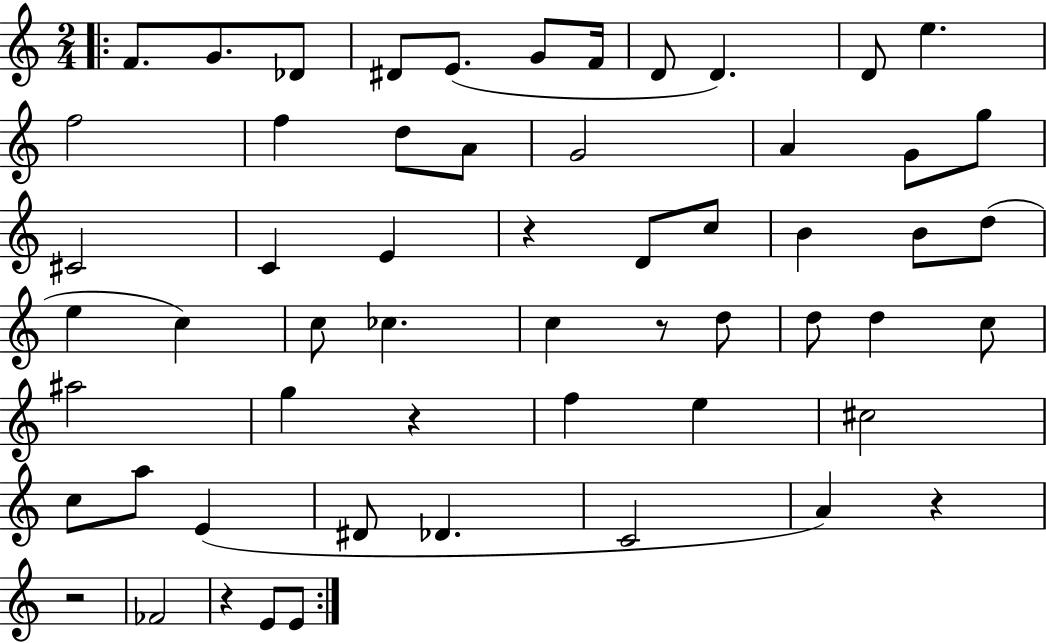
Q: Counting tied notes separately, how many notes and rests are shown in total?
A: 57